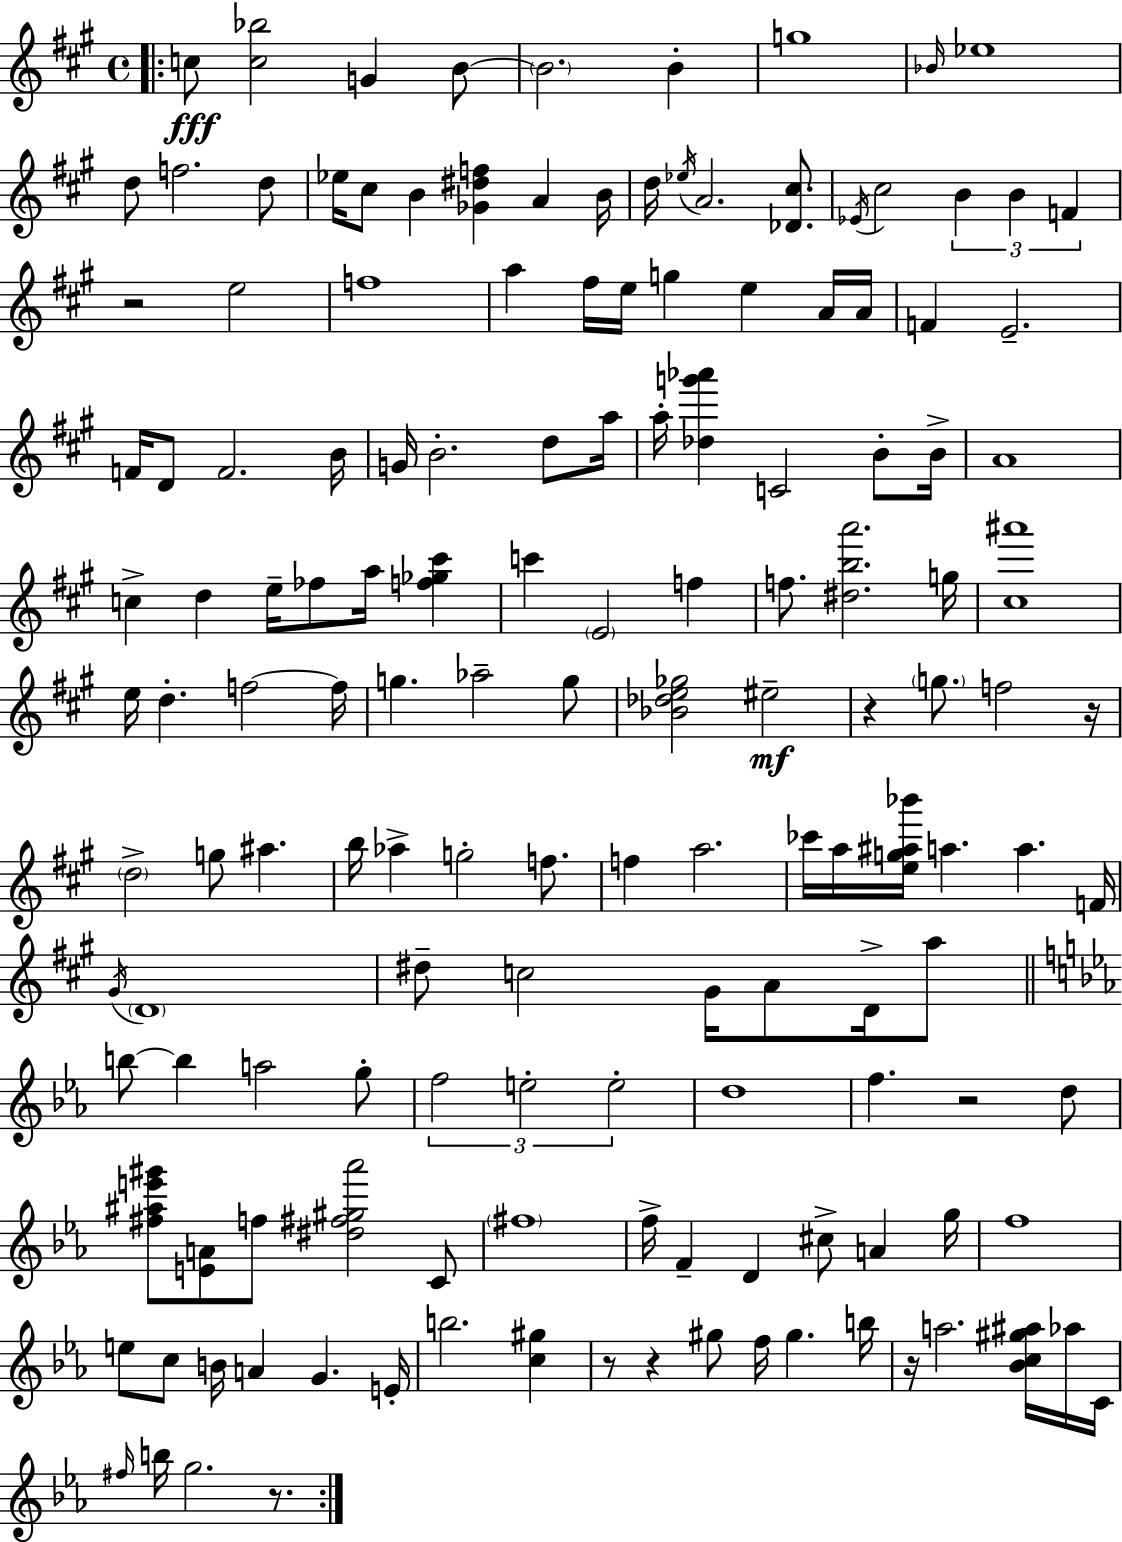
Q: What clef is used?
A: treble